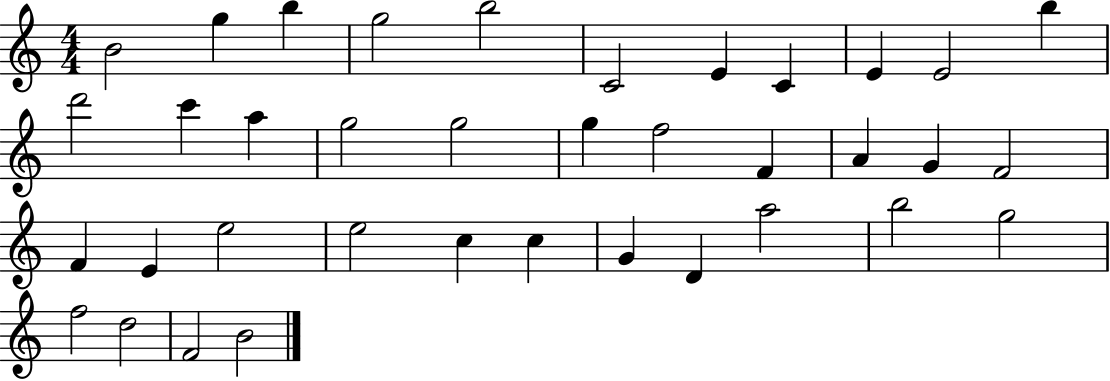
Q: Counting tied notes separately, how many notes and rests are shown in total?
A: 37